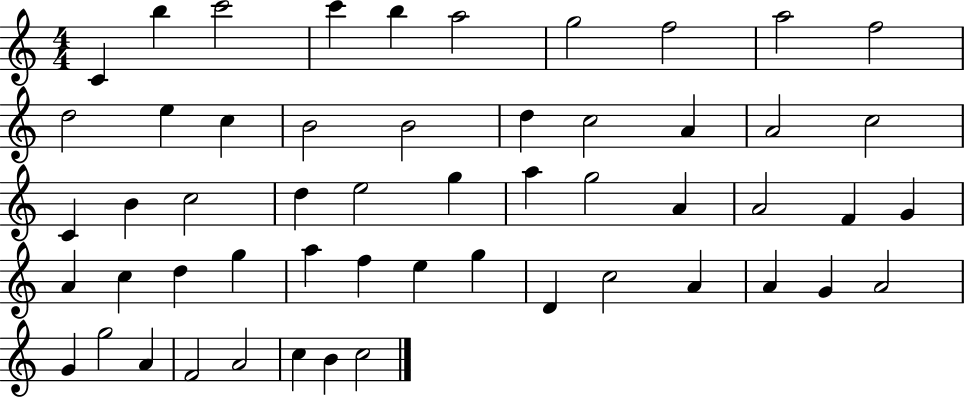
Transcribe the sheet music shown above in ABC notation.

X:1
T:
M:4/4
L:1/8
K:C
C2 b2 c'4 | c'2 b2 a4 | g4 f4 | a4 f4 |
d4 e2 c2 | B4 B4 | d2 c4 A2 | A4 c4 |
C2 B2 c4 | d2 e4 g2 | a2 g4 A2 | A4 F2 G2 |
A2 c2 d2 g2 | a2 f2 e2 g2 | D2 c4 A2 | A2 G2 A4 |
G2 g4 A2 | F4 A4 | c2 B2 c4 |]